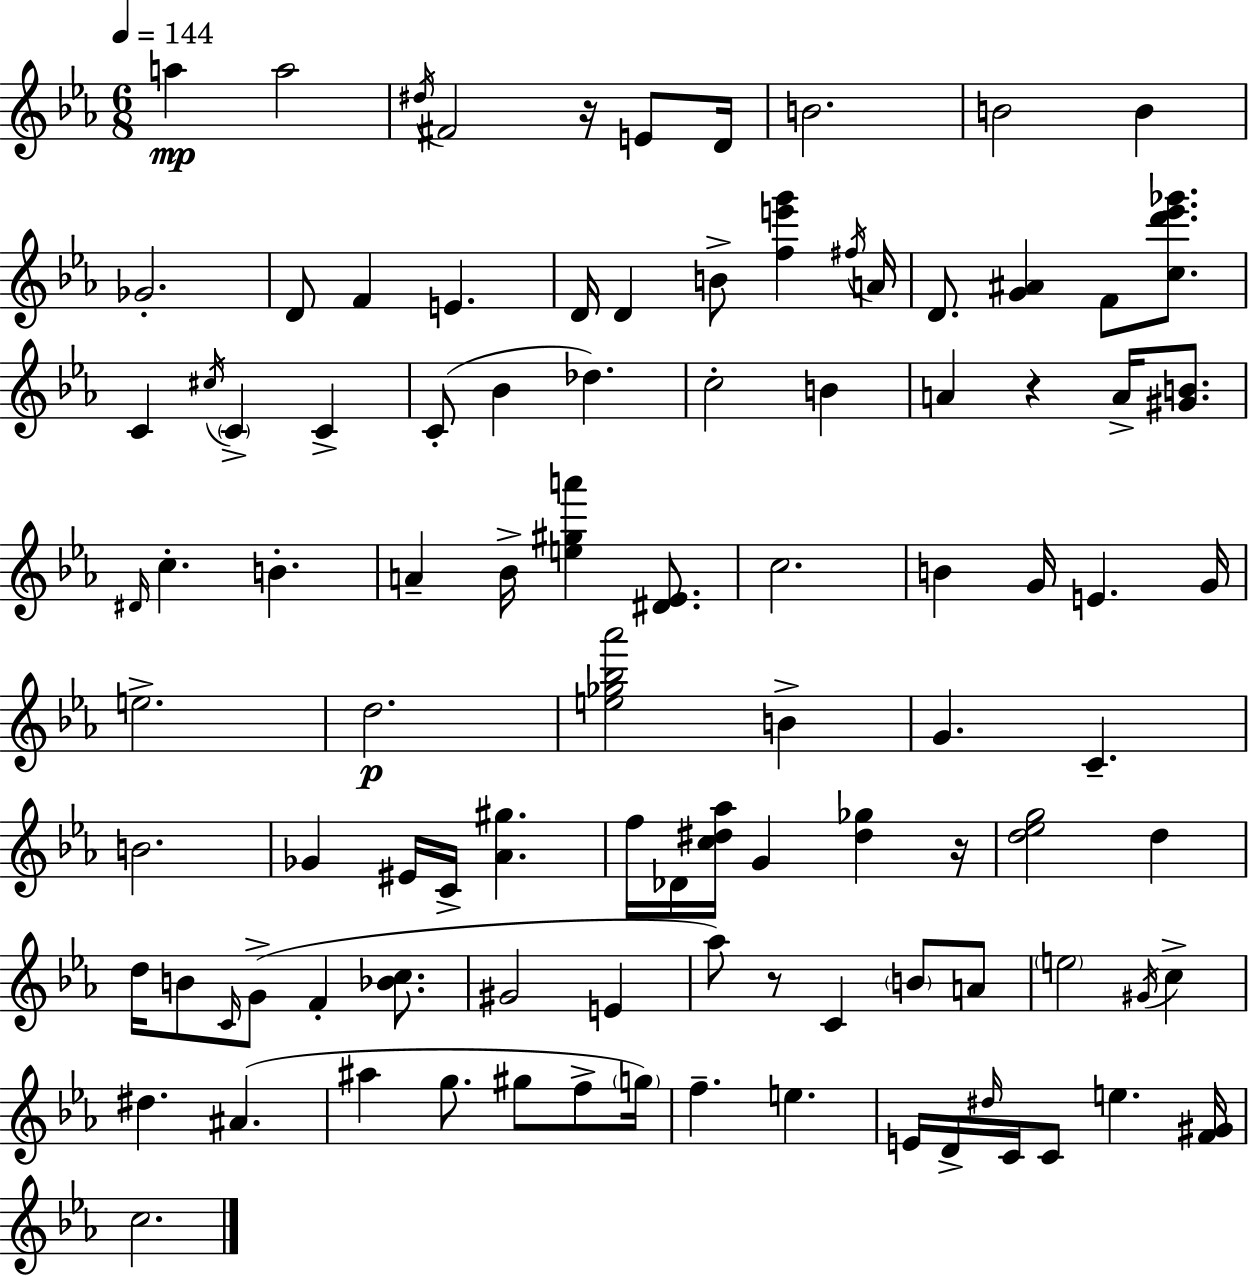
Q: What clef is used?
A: treble